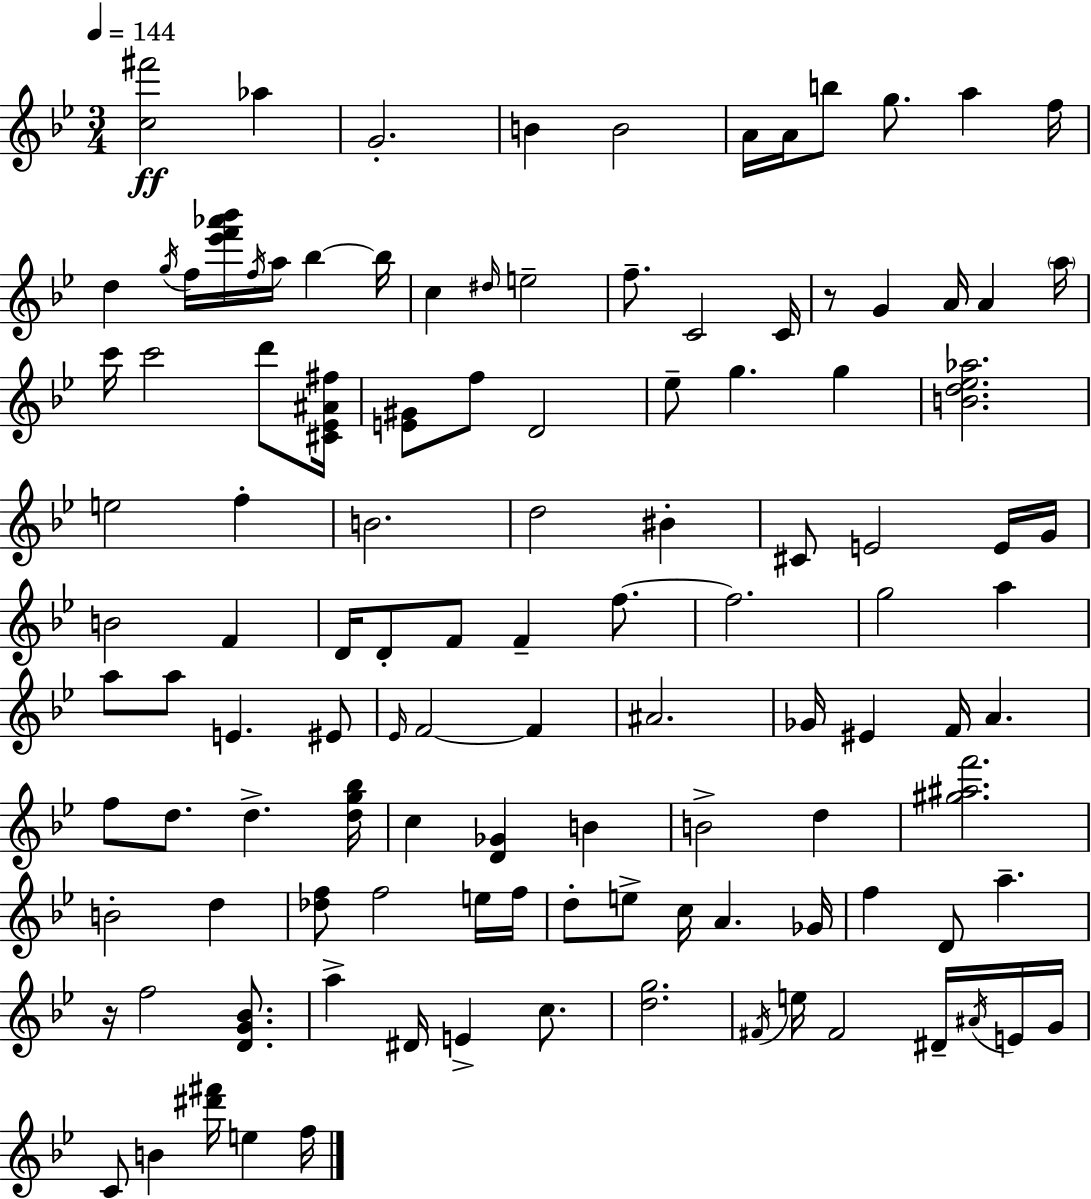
{
  \clef treble
  \numericTimeSignature
  \time 3/4
  \key g \minor
  \tempo 4 = 144
  <c'' fis'''>2\ff aes''4 | g'2.-. | b'4 b'2 | a'16 a'16 b''8 g''8. a''4 f''16 | \break d''4 \acciaccatura { g''16 } f''16 <ees''' f''' aes''' bes'''>16 \acciaccatura { f''16 } a''16 bes''4~ bes''16 | c''4 \grace { dis''16 } e''2-- | f''8.-- c'2 c'16 | r8 g'4 a'16 a'4 \parenthesize a''16 | \break c'''16 c'''2 d'''8 <cis' ees' ais' fis''>16 | <e' gis'>8 f''8 d'2 | ees''8-- g''4. g''4 | <b' d'' ees'' aes''>2. | \break e''2 f''4-. | b'2. | d''2 bis'4-. | cis'8 e'2 e'16 g'16 | \break b'2 f'4 | d'16 d'8-. f'8 f'4-- f''8.~ | f''2. | g''2 a''4 | \break a''8 a''8 e'4. eis'8 | \grace { ees'16 } f'2~ f'4 | ais'2. | ges'16 eis'4 f'16 a'4. | \break f''8 d''8. d''4.-> <d'' g'' bes''>16 | c''4 <d' ges'>4 b'4 | b'2-> d''4 | <gis'' ais'' f'''>2. | \break b'2-. d''4 | <des'' f''>8 f''2 e''16 f''16 | d''8-. e''8-> c''16 a'4. ges'16 | f''4 d'8 a''4.-- | \break r16 f''2 <d' g' bes'>8. | a''4-> dis'16 e'4-> c''8. | <d'' g''>2. | \acciaccatura { fis'16 } e''16 fis'2 dis'16-- \acciaccatura { ais'16 } e'16 g'16 | \break c'8 b'4 <dis''' fis'''>16 e''4 f''16 | \bar "|."
}